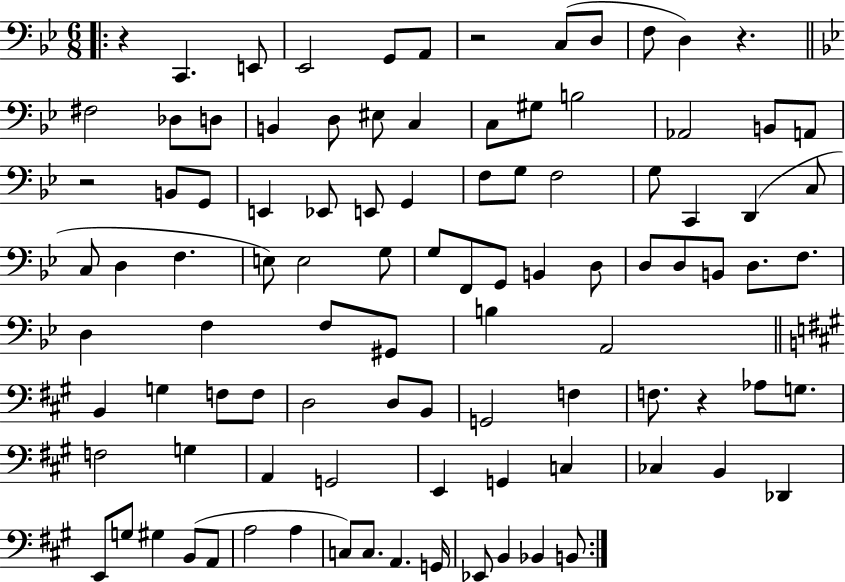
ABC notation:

X:1
T:
M:6/8
L:1/8
K:Bb clef=bass
|: z2 C,,3 =E,, | E,,4 G,, A,, | z4 (C, D, | F, D,2) z3 ||
K:Bb clef=bass
^F,4 _D, =D, | =B,,2 D, ^E, C,2 | C, ^G, =B,4 | _A,,4 =B,, =A,, |
z4 =B,, G,, | =E,,2 _E,, =E,, G,,2 | F, G, F,4 | G, C,,2 (D,,2 C, |
C, D,2 F,3 | =E,) =E,4 G, | G, F,, G,, =B,,2 D, | D, D, =B,, D,3/2 F,3/2 |
D,2 F,2 F, ^G,, | =B,2 A,,4 ||
K:A clef=bass
B,,2 =G,2 =F, =F, | D,4 D, B,, | =G,,4 =F,2 | =F,3/2 z2 _A, =G,3/2 |
=F,4 =G,2 | A,,2 =G,,4 | E,,2 =G,,2 =C,2 | _C,2 B,,2 _D,,2 |
E,, =G, ^G,2 (B,, A,, | A,4 A,2 | =C,) =C,3/2 A,,3 =G,,/2 | _E,, B,,2 _B,,2 =B,, :|